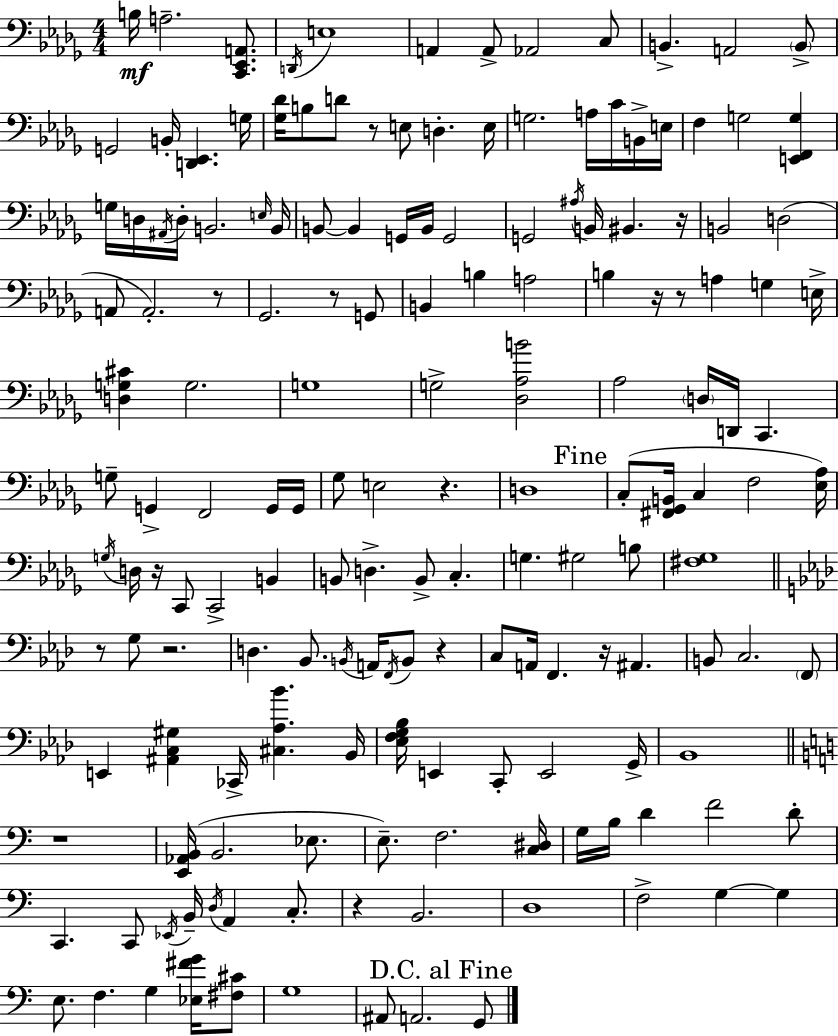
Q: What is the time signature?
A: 4/4